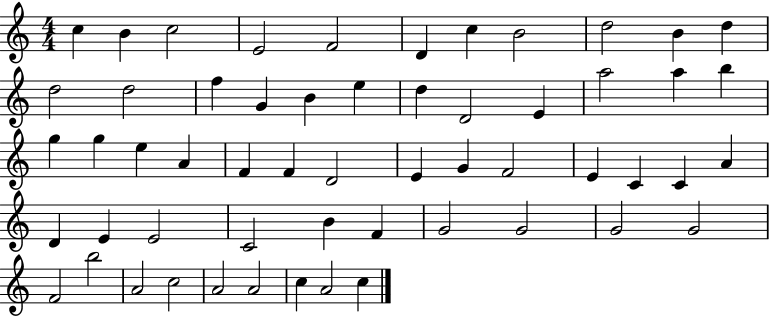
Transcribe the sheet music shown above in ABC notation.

X:1
T:
M:4/4
L:1/8
K:C
c2 B2 c4 | E4 F4 | D2 c2 B4 | d4 B2 d2 |
d4 d4 | f2 G2 B2 e2 | d2 D4 E2 | a4 a2 b2 |
g2 g2 e2 A2 | F2 F2 D4 | E2 G2 F4 | E2 C2 C2 A2 |
D2 E2 E4 | C4 B2 F2 | G4 G4 | G4 G4 |
F4 b4 | A4 c4 | A4 A4 | c2 A4 c2 |]